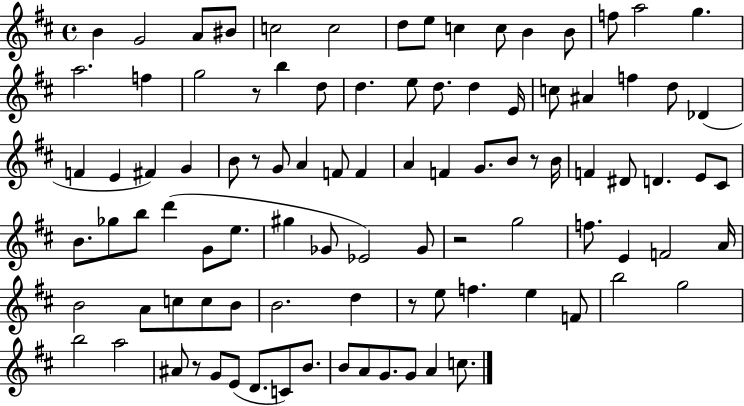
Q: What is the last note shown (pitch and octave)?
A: C5